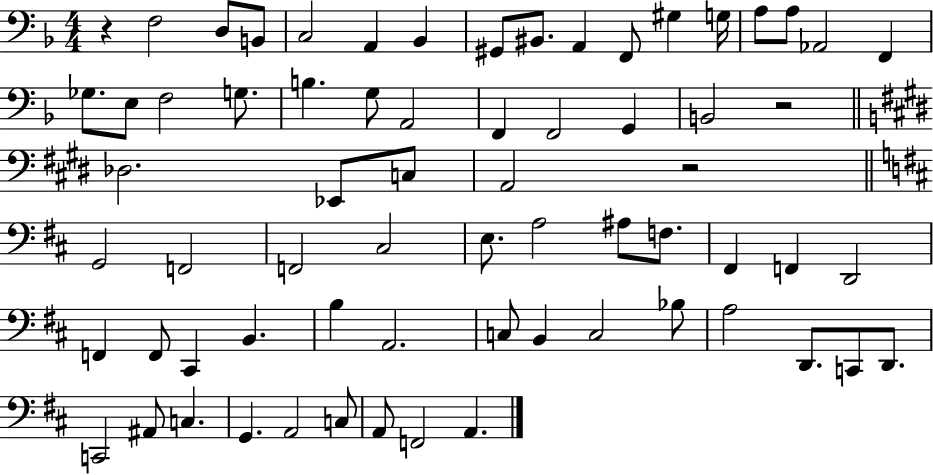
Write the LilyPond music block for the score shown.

{
  \clef bass
  \numericTimeSignature
  \time 4/4
  \key f \major
  r4 f2 d8 b,8 | c2 a,4 bes,4 | gis,8 bis,8. a,4 f,8 gis4 g16 | a8 a8 aes,2 f,4 | \break ges8. e8 f2 g8. | b4. g8 a,2 | f,4 f,2 g,4 | b,2 r2 | \break \bar "||" \break \key e \major des2. ees,8 c8 | a,2 r2 | \bar "||" \break \key d \major g,2 f,2 | f,2 cis2 | e8. a2 ais8 f8. | fis,4 f,4 d,2 | \break f,4 f,8 cis,4 b,4. | b4 a,2. | c8 b,4 c2 bes8 | a2 d,8. c,8 d,8. | \break c,2 ais,8 c4. | g,4. a,2 c8 | a,8 f,2 a,4. | \bar "|."
}